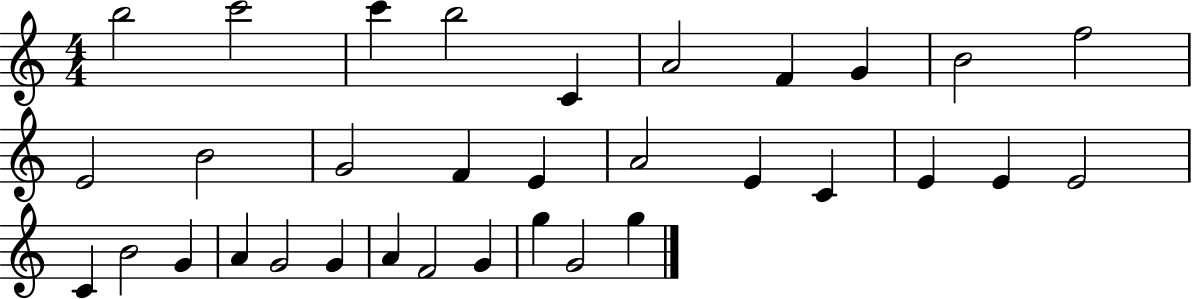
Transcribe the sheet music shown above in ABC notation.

X:1
T:
M:4/4
L:1/8
K:C
b4 c'4 | c'2 b4 C2 | A4 F2 G2 | B4 f4 |
E4 B4 | G4 F2 E2 | A4 E2 C2 | E2 E2 E4 |
C2 B4 G2 | A2 G4 G2 | A2 F4 G2 | g2 G4 g2 |]